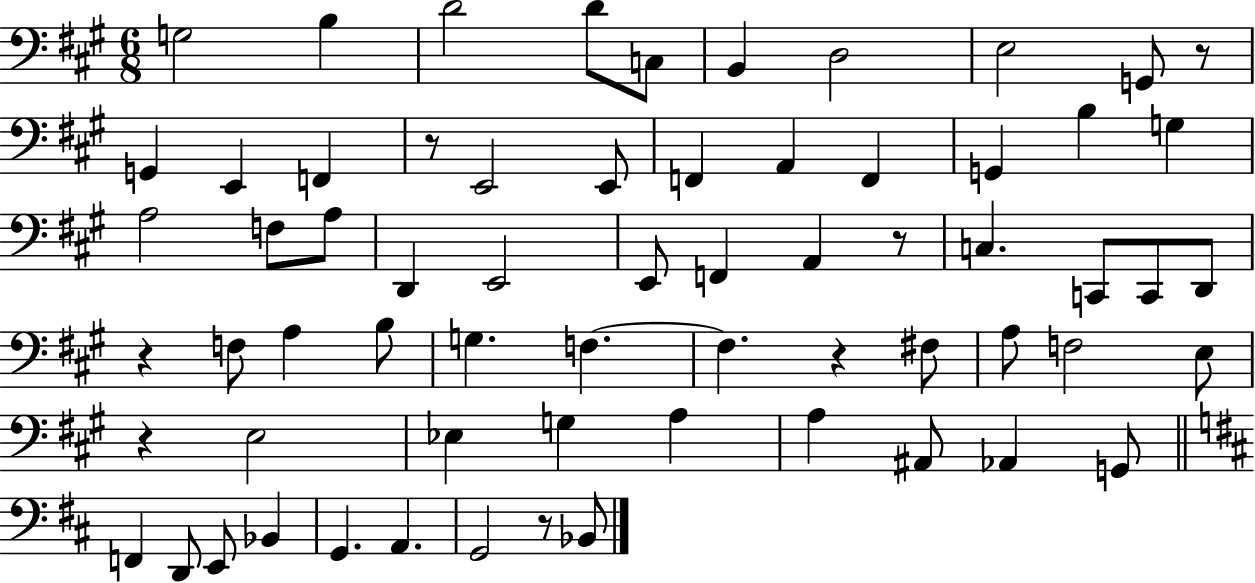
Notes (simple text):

G3/h B3/q D4/h D4/e C3/e B2/q D3/h E3/h G2/e R/e G2/q E2/q F2/q R/e E2/h E2/e F2/q A2/q F2/q G2/q B3/q G3/q A3/h F3/e A3/e D2/q E2/h E2/e F2/q A2/q R/e C3/q. C2/e C2/e D2/e R/q F3/e A3/q B3/e G3/q. F3/q. F3/q. R/q F#3/e A3/e F3/h E3/e R/q E3/h Eb3/q G3/q A3/q A3/q A#2/e Ab2/q G2/e F2/q D2/e E2/e Bb2/q G2/q. A2/q. G2/h R/e Bb2/e